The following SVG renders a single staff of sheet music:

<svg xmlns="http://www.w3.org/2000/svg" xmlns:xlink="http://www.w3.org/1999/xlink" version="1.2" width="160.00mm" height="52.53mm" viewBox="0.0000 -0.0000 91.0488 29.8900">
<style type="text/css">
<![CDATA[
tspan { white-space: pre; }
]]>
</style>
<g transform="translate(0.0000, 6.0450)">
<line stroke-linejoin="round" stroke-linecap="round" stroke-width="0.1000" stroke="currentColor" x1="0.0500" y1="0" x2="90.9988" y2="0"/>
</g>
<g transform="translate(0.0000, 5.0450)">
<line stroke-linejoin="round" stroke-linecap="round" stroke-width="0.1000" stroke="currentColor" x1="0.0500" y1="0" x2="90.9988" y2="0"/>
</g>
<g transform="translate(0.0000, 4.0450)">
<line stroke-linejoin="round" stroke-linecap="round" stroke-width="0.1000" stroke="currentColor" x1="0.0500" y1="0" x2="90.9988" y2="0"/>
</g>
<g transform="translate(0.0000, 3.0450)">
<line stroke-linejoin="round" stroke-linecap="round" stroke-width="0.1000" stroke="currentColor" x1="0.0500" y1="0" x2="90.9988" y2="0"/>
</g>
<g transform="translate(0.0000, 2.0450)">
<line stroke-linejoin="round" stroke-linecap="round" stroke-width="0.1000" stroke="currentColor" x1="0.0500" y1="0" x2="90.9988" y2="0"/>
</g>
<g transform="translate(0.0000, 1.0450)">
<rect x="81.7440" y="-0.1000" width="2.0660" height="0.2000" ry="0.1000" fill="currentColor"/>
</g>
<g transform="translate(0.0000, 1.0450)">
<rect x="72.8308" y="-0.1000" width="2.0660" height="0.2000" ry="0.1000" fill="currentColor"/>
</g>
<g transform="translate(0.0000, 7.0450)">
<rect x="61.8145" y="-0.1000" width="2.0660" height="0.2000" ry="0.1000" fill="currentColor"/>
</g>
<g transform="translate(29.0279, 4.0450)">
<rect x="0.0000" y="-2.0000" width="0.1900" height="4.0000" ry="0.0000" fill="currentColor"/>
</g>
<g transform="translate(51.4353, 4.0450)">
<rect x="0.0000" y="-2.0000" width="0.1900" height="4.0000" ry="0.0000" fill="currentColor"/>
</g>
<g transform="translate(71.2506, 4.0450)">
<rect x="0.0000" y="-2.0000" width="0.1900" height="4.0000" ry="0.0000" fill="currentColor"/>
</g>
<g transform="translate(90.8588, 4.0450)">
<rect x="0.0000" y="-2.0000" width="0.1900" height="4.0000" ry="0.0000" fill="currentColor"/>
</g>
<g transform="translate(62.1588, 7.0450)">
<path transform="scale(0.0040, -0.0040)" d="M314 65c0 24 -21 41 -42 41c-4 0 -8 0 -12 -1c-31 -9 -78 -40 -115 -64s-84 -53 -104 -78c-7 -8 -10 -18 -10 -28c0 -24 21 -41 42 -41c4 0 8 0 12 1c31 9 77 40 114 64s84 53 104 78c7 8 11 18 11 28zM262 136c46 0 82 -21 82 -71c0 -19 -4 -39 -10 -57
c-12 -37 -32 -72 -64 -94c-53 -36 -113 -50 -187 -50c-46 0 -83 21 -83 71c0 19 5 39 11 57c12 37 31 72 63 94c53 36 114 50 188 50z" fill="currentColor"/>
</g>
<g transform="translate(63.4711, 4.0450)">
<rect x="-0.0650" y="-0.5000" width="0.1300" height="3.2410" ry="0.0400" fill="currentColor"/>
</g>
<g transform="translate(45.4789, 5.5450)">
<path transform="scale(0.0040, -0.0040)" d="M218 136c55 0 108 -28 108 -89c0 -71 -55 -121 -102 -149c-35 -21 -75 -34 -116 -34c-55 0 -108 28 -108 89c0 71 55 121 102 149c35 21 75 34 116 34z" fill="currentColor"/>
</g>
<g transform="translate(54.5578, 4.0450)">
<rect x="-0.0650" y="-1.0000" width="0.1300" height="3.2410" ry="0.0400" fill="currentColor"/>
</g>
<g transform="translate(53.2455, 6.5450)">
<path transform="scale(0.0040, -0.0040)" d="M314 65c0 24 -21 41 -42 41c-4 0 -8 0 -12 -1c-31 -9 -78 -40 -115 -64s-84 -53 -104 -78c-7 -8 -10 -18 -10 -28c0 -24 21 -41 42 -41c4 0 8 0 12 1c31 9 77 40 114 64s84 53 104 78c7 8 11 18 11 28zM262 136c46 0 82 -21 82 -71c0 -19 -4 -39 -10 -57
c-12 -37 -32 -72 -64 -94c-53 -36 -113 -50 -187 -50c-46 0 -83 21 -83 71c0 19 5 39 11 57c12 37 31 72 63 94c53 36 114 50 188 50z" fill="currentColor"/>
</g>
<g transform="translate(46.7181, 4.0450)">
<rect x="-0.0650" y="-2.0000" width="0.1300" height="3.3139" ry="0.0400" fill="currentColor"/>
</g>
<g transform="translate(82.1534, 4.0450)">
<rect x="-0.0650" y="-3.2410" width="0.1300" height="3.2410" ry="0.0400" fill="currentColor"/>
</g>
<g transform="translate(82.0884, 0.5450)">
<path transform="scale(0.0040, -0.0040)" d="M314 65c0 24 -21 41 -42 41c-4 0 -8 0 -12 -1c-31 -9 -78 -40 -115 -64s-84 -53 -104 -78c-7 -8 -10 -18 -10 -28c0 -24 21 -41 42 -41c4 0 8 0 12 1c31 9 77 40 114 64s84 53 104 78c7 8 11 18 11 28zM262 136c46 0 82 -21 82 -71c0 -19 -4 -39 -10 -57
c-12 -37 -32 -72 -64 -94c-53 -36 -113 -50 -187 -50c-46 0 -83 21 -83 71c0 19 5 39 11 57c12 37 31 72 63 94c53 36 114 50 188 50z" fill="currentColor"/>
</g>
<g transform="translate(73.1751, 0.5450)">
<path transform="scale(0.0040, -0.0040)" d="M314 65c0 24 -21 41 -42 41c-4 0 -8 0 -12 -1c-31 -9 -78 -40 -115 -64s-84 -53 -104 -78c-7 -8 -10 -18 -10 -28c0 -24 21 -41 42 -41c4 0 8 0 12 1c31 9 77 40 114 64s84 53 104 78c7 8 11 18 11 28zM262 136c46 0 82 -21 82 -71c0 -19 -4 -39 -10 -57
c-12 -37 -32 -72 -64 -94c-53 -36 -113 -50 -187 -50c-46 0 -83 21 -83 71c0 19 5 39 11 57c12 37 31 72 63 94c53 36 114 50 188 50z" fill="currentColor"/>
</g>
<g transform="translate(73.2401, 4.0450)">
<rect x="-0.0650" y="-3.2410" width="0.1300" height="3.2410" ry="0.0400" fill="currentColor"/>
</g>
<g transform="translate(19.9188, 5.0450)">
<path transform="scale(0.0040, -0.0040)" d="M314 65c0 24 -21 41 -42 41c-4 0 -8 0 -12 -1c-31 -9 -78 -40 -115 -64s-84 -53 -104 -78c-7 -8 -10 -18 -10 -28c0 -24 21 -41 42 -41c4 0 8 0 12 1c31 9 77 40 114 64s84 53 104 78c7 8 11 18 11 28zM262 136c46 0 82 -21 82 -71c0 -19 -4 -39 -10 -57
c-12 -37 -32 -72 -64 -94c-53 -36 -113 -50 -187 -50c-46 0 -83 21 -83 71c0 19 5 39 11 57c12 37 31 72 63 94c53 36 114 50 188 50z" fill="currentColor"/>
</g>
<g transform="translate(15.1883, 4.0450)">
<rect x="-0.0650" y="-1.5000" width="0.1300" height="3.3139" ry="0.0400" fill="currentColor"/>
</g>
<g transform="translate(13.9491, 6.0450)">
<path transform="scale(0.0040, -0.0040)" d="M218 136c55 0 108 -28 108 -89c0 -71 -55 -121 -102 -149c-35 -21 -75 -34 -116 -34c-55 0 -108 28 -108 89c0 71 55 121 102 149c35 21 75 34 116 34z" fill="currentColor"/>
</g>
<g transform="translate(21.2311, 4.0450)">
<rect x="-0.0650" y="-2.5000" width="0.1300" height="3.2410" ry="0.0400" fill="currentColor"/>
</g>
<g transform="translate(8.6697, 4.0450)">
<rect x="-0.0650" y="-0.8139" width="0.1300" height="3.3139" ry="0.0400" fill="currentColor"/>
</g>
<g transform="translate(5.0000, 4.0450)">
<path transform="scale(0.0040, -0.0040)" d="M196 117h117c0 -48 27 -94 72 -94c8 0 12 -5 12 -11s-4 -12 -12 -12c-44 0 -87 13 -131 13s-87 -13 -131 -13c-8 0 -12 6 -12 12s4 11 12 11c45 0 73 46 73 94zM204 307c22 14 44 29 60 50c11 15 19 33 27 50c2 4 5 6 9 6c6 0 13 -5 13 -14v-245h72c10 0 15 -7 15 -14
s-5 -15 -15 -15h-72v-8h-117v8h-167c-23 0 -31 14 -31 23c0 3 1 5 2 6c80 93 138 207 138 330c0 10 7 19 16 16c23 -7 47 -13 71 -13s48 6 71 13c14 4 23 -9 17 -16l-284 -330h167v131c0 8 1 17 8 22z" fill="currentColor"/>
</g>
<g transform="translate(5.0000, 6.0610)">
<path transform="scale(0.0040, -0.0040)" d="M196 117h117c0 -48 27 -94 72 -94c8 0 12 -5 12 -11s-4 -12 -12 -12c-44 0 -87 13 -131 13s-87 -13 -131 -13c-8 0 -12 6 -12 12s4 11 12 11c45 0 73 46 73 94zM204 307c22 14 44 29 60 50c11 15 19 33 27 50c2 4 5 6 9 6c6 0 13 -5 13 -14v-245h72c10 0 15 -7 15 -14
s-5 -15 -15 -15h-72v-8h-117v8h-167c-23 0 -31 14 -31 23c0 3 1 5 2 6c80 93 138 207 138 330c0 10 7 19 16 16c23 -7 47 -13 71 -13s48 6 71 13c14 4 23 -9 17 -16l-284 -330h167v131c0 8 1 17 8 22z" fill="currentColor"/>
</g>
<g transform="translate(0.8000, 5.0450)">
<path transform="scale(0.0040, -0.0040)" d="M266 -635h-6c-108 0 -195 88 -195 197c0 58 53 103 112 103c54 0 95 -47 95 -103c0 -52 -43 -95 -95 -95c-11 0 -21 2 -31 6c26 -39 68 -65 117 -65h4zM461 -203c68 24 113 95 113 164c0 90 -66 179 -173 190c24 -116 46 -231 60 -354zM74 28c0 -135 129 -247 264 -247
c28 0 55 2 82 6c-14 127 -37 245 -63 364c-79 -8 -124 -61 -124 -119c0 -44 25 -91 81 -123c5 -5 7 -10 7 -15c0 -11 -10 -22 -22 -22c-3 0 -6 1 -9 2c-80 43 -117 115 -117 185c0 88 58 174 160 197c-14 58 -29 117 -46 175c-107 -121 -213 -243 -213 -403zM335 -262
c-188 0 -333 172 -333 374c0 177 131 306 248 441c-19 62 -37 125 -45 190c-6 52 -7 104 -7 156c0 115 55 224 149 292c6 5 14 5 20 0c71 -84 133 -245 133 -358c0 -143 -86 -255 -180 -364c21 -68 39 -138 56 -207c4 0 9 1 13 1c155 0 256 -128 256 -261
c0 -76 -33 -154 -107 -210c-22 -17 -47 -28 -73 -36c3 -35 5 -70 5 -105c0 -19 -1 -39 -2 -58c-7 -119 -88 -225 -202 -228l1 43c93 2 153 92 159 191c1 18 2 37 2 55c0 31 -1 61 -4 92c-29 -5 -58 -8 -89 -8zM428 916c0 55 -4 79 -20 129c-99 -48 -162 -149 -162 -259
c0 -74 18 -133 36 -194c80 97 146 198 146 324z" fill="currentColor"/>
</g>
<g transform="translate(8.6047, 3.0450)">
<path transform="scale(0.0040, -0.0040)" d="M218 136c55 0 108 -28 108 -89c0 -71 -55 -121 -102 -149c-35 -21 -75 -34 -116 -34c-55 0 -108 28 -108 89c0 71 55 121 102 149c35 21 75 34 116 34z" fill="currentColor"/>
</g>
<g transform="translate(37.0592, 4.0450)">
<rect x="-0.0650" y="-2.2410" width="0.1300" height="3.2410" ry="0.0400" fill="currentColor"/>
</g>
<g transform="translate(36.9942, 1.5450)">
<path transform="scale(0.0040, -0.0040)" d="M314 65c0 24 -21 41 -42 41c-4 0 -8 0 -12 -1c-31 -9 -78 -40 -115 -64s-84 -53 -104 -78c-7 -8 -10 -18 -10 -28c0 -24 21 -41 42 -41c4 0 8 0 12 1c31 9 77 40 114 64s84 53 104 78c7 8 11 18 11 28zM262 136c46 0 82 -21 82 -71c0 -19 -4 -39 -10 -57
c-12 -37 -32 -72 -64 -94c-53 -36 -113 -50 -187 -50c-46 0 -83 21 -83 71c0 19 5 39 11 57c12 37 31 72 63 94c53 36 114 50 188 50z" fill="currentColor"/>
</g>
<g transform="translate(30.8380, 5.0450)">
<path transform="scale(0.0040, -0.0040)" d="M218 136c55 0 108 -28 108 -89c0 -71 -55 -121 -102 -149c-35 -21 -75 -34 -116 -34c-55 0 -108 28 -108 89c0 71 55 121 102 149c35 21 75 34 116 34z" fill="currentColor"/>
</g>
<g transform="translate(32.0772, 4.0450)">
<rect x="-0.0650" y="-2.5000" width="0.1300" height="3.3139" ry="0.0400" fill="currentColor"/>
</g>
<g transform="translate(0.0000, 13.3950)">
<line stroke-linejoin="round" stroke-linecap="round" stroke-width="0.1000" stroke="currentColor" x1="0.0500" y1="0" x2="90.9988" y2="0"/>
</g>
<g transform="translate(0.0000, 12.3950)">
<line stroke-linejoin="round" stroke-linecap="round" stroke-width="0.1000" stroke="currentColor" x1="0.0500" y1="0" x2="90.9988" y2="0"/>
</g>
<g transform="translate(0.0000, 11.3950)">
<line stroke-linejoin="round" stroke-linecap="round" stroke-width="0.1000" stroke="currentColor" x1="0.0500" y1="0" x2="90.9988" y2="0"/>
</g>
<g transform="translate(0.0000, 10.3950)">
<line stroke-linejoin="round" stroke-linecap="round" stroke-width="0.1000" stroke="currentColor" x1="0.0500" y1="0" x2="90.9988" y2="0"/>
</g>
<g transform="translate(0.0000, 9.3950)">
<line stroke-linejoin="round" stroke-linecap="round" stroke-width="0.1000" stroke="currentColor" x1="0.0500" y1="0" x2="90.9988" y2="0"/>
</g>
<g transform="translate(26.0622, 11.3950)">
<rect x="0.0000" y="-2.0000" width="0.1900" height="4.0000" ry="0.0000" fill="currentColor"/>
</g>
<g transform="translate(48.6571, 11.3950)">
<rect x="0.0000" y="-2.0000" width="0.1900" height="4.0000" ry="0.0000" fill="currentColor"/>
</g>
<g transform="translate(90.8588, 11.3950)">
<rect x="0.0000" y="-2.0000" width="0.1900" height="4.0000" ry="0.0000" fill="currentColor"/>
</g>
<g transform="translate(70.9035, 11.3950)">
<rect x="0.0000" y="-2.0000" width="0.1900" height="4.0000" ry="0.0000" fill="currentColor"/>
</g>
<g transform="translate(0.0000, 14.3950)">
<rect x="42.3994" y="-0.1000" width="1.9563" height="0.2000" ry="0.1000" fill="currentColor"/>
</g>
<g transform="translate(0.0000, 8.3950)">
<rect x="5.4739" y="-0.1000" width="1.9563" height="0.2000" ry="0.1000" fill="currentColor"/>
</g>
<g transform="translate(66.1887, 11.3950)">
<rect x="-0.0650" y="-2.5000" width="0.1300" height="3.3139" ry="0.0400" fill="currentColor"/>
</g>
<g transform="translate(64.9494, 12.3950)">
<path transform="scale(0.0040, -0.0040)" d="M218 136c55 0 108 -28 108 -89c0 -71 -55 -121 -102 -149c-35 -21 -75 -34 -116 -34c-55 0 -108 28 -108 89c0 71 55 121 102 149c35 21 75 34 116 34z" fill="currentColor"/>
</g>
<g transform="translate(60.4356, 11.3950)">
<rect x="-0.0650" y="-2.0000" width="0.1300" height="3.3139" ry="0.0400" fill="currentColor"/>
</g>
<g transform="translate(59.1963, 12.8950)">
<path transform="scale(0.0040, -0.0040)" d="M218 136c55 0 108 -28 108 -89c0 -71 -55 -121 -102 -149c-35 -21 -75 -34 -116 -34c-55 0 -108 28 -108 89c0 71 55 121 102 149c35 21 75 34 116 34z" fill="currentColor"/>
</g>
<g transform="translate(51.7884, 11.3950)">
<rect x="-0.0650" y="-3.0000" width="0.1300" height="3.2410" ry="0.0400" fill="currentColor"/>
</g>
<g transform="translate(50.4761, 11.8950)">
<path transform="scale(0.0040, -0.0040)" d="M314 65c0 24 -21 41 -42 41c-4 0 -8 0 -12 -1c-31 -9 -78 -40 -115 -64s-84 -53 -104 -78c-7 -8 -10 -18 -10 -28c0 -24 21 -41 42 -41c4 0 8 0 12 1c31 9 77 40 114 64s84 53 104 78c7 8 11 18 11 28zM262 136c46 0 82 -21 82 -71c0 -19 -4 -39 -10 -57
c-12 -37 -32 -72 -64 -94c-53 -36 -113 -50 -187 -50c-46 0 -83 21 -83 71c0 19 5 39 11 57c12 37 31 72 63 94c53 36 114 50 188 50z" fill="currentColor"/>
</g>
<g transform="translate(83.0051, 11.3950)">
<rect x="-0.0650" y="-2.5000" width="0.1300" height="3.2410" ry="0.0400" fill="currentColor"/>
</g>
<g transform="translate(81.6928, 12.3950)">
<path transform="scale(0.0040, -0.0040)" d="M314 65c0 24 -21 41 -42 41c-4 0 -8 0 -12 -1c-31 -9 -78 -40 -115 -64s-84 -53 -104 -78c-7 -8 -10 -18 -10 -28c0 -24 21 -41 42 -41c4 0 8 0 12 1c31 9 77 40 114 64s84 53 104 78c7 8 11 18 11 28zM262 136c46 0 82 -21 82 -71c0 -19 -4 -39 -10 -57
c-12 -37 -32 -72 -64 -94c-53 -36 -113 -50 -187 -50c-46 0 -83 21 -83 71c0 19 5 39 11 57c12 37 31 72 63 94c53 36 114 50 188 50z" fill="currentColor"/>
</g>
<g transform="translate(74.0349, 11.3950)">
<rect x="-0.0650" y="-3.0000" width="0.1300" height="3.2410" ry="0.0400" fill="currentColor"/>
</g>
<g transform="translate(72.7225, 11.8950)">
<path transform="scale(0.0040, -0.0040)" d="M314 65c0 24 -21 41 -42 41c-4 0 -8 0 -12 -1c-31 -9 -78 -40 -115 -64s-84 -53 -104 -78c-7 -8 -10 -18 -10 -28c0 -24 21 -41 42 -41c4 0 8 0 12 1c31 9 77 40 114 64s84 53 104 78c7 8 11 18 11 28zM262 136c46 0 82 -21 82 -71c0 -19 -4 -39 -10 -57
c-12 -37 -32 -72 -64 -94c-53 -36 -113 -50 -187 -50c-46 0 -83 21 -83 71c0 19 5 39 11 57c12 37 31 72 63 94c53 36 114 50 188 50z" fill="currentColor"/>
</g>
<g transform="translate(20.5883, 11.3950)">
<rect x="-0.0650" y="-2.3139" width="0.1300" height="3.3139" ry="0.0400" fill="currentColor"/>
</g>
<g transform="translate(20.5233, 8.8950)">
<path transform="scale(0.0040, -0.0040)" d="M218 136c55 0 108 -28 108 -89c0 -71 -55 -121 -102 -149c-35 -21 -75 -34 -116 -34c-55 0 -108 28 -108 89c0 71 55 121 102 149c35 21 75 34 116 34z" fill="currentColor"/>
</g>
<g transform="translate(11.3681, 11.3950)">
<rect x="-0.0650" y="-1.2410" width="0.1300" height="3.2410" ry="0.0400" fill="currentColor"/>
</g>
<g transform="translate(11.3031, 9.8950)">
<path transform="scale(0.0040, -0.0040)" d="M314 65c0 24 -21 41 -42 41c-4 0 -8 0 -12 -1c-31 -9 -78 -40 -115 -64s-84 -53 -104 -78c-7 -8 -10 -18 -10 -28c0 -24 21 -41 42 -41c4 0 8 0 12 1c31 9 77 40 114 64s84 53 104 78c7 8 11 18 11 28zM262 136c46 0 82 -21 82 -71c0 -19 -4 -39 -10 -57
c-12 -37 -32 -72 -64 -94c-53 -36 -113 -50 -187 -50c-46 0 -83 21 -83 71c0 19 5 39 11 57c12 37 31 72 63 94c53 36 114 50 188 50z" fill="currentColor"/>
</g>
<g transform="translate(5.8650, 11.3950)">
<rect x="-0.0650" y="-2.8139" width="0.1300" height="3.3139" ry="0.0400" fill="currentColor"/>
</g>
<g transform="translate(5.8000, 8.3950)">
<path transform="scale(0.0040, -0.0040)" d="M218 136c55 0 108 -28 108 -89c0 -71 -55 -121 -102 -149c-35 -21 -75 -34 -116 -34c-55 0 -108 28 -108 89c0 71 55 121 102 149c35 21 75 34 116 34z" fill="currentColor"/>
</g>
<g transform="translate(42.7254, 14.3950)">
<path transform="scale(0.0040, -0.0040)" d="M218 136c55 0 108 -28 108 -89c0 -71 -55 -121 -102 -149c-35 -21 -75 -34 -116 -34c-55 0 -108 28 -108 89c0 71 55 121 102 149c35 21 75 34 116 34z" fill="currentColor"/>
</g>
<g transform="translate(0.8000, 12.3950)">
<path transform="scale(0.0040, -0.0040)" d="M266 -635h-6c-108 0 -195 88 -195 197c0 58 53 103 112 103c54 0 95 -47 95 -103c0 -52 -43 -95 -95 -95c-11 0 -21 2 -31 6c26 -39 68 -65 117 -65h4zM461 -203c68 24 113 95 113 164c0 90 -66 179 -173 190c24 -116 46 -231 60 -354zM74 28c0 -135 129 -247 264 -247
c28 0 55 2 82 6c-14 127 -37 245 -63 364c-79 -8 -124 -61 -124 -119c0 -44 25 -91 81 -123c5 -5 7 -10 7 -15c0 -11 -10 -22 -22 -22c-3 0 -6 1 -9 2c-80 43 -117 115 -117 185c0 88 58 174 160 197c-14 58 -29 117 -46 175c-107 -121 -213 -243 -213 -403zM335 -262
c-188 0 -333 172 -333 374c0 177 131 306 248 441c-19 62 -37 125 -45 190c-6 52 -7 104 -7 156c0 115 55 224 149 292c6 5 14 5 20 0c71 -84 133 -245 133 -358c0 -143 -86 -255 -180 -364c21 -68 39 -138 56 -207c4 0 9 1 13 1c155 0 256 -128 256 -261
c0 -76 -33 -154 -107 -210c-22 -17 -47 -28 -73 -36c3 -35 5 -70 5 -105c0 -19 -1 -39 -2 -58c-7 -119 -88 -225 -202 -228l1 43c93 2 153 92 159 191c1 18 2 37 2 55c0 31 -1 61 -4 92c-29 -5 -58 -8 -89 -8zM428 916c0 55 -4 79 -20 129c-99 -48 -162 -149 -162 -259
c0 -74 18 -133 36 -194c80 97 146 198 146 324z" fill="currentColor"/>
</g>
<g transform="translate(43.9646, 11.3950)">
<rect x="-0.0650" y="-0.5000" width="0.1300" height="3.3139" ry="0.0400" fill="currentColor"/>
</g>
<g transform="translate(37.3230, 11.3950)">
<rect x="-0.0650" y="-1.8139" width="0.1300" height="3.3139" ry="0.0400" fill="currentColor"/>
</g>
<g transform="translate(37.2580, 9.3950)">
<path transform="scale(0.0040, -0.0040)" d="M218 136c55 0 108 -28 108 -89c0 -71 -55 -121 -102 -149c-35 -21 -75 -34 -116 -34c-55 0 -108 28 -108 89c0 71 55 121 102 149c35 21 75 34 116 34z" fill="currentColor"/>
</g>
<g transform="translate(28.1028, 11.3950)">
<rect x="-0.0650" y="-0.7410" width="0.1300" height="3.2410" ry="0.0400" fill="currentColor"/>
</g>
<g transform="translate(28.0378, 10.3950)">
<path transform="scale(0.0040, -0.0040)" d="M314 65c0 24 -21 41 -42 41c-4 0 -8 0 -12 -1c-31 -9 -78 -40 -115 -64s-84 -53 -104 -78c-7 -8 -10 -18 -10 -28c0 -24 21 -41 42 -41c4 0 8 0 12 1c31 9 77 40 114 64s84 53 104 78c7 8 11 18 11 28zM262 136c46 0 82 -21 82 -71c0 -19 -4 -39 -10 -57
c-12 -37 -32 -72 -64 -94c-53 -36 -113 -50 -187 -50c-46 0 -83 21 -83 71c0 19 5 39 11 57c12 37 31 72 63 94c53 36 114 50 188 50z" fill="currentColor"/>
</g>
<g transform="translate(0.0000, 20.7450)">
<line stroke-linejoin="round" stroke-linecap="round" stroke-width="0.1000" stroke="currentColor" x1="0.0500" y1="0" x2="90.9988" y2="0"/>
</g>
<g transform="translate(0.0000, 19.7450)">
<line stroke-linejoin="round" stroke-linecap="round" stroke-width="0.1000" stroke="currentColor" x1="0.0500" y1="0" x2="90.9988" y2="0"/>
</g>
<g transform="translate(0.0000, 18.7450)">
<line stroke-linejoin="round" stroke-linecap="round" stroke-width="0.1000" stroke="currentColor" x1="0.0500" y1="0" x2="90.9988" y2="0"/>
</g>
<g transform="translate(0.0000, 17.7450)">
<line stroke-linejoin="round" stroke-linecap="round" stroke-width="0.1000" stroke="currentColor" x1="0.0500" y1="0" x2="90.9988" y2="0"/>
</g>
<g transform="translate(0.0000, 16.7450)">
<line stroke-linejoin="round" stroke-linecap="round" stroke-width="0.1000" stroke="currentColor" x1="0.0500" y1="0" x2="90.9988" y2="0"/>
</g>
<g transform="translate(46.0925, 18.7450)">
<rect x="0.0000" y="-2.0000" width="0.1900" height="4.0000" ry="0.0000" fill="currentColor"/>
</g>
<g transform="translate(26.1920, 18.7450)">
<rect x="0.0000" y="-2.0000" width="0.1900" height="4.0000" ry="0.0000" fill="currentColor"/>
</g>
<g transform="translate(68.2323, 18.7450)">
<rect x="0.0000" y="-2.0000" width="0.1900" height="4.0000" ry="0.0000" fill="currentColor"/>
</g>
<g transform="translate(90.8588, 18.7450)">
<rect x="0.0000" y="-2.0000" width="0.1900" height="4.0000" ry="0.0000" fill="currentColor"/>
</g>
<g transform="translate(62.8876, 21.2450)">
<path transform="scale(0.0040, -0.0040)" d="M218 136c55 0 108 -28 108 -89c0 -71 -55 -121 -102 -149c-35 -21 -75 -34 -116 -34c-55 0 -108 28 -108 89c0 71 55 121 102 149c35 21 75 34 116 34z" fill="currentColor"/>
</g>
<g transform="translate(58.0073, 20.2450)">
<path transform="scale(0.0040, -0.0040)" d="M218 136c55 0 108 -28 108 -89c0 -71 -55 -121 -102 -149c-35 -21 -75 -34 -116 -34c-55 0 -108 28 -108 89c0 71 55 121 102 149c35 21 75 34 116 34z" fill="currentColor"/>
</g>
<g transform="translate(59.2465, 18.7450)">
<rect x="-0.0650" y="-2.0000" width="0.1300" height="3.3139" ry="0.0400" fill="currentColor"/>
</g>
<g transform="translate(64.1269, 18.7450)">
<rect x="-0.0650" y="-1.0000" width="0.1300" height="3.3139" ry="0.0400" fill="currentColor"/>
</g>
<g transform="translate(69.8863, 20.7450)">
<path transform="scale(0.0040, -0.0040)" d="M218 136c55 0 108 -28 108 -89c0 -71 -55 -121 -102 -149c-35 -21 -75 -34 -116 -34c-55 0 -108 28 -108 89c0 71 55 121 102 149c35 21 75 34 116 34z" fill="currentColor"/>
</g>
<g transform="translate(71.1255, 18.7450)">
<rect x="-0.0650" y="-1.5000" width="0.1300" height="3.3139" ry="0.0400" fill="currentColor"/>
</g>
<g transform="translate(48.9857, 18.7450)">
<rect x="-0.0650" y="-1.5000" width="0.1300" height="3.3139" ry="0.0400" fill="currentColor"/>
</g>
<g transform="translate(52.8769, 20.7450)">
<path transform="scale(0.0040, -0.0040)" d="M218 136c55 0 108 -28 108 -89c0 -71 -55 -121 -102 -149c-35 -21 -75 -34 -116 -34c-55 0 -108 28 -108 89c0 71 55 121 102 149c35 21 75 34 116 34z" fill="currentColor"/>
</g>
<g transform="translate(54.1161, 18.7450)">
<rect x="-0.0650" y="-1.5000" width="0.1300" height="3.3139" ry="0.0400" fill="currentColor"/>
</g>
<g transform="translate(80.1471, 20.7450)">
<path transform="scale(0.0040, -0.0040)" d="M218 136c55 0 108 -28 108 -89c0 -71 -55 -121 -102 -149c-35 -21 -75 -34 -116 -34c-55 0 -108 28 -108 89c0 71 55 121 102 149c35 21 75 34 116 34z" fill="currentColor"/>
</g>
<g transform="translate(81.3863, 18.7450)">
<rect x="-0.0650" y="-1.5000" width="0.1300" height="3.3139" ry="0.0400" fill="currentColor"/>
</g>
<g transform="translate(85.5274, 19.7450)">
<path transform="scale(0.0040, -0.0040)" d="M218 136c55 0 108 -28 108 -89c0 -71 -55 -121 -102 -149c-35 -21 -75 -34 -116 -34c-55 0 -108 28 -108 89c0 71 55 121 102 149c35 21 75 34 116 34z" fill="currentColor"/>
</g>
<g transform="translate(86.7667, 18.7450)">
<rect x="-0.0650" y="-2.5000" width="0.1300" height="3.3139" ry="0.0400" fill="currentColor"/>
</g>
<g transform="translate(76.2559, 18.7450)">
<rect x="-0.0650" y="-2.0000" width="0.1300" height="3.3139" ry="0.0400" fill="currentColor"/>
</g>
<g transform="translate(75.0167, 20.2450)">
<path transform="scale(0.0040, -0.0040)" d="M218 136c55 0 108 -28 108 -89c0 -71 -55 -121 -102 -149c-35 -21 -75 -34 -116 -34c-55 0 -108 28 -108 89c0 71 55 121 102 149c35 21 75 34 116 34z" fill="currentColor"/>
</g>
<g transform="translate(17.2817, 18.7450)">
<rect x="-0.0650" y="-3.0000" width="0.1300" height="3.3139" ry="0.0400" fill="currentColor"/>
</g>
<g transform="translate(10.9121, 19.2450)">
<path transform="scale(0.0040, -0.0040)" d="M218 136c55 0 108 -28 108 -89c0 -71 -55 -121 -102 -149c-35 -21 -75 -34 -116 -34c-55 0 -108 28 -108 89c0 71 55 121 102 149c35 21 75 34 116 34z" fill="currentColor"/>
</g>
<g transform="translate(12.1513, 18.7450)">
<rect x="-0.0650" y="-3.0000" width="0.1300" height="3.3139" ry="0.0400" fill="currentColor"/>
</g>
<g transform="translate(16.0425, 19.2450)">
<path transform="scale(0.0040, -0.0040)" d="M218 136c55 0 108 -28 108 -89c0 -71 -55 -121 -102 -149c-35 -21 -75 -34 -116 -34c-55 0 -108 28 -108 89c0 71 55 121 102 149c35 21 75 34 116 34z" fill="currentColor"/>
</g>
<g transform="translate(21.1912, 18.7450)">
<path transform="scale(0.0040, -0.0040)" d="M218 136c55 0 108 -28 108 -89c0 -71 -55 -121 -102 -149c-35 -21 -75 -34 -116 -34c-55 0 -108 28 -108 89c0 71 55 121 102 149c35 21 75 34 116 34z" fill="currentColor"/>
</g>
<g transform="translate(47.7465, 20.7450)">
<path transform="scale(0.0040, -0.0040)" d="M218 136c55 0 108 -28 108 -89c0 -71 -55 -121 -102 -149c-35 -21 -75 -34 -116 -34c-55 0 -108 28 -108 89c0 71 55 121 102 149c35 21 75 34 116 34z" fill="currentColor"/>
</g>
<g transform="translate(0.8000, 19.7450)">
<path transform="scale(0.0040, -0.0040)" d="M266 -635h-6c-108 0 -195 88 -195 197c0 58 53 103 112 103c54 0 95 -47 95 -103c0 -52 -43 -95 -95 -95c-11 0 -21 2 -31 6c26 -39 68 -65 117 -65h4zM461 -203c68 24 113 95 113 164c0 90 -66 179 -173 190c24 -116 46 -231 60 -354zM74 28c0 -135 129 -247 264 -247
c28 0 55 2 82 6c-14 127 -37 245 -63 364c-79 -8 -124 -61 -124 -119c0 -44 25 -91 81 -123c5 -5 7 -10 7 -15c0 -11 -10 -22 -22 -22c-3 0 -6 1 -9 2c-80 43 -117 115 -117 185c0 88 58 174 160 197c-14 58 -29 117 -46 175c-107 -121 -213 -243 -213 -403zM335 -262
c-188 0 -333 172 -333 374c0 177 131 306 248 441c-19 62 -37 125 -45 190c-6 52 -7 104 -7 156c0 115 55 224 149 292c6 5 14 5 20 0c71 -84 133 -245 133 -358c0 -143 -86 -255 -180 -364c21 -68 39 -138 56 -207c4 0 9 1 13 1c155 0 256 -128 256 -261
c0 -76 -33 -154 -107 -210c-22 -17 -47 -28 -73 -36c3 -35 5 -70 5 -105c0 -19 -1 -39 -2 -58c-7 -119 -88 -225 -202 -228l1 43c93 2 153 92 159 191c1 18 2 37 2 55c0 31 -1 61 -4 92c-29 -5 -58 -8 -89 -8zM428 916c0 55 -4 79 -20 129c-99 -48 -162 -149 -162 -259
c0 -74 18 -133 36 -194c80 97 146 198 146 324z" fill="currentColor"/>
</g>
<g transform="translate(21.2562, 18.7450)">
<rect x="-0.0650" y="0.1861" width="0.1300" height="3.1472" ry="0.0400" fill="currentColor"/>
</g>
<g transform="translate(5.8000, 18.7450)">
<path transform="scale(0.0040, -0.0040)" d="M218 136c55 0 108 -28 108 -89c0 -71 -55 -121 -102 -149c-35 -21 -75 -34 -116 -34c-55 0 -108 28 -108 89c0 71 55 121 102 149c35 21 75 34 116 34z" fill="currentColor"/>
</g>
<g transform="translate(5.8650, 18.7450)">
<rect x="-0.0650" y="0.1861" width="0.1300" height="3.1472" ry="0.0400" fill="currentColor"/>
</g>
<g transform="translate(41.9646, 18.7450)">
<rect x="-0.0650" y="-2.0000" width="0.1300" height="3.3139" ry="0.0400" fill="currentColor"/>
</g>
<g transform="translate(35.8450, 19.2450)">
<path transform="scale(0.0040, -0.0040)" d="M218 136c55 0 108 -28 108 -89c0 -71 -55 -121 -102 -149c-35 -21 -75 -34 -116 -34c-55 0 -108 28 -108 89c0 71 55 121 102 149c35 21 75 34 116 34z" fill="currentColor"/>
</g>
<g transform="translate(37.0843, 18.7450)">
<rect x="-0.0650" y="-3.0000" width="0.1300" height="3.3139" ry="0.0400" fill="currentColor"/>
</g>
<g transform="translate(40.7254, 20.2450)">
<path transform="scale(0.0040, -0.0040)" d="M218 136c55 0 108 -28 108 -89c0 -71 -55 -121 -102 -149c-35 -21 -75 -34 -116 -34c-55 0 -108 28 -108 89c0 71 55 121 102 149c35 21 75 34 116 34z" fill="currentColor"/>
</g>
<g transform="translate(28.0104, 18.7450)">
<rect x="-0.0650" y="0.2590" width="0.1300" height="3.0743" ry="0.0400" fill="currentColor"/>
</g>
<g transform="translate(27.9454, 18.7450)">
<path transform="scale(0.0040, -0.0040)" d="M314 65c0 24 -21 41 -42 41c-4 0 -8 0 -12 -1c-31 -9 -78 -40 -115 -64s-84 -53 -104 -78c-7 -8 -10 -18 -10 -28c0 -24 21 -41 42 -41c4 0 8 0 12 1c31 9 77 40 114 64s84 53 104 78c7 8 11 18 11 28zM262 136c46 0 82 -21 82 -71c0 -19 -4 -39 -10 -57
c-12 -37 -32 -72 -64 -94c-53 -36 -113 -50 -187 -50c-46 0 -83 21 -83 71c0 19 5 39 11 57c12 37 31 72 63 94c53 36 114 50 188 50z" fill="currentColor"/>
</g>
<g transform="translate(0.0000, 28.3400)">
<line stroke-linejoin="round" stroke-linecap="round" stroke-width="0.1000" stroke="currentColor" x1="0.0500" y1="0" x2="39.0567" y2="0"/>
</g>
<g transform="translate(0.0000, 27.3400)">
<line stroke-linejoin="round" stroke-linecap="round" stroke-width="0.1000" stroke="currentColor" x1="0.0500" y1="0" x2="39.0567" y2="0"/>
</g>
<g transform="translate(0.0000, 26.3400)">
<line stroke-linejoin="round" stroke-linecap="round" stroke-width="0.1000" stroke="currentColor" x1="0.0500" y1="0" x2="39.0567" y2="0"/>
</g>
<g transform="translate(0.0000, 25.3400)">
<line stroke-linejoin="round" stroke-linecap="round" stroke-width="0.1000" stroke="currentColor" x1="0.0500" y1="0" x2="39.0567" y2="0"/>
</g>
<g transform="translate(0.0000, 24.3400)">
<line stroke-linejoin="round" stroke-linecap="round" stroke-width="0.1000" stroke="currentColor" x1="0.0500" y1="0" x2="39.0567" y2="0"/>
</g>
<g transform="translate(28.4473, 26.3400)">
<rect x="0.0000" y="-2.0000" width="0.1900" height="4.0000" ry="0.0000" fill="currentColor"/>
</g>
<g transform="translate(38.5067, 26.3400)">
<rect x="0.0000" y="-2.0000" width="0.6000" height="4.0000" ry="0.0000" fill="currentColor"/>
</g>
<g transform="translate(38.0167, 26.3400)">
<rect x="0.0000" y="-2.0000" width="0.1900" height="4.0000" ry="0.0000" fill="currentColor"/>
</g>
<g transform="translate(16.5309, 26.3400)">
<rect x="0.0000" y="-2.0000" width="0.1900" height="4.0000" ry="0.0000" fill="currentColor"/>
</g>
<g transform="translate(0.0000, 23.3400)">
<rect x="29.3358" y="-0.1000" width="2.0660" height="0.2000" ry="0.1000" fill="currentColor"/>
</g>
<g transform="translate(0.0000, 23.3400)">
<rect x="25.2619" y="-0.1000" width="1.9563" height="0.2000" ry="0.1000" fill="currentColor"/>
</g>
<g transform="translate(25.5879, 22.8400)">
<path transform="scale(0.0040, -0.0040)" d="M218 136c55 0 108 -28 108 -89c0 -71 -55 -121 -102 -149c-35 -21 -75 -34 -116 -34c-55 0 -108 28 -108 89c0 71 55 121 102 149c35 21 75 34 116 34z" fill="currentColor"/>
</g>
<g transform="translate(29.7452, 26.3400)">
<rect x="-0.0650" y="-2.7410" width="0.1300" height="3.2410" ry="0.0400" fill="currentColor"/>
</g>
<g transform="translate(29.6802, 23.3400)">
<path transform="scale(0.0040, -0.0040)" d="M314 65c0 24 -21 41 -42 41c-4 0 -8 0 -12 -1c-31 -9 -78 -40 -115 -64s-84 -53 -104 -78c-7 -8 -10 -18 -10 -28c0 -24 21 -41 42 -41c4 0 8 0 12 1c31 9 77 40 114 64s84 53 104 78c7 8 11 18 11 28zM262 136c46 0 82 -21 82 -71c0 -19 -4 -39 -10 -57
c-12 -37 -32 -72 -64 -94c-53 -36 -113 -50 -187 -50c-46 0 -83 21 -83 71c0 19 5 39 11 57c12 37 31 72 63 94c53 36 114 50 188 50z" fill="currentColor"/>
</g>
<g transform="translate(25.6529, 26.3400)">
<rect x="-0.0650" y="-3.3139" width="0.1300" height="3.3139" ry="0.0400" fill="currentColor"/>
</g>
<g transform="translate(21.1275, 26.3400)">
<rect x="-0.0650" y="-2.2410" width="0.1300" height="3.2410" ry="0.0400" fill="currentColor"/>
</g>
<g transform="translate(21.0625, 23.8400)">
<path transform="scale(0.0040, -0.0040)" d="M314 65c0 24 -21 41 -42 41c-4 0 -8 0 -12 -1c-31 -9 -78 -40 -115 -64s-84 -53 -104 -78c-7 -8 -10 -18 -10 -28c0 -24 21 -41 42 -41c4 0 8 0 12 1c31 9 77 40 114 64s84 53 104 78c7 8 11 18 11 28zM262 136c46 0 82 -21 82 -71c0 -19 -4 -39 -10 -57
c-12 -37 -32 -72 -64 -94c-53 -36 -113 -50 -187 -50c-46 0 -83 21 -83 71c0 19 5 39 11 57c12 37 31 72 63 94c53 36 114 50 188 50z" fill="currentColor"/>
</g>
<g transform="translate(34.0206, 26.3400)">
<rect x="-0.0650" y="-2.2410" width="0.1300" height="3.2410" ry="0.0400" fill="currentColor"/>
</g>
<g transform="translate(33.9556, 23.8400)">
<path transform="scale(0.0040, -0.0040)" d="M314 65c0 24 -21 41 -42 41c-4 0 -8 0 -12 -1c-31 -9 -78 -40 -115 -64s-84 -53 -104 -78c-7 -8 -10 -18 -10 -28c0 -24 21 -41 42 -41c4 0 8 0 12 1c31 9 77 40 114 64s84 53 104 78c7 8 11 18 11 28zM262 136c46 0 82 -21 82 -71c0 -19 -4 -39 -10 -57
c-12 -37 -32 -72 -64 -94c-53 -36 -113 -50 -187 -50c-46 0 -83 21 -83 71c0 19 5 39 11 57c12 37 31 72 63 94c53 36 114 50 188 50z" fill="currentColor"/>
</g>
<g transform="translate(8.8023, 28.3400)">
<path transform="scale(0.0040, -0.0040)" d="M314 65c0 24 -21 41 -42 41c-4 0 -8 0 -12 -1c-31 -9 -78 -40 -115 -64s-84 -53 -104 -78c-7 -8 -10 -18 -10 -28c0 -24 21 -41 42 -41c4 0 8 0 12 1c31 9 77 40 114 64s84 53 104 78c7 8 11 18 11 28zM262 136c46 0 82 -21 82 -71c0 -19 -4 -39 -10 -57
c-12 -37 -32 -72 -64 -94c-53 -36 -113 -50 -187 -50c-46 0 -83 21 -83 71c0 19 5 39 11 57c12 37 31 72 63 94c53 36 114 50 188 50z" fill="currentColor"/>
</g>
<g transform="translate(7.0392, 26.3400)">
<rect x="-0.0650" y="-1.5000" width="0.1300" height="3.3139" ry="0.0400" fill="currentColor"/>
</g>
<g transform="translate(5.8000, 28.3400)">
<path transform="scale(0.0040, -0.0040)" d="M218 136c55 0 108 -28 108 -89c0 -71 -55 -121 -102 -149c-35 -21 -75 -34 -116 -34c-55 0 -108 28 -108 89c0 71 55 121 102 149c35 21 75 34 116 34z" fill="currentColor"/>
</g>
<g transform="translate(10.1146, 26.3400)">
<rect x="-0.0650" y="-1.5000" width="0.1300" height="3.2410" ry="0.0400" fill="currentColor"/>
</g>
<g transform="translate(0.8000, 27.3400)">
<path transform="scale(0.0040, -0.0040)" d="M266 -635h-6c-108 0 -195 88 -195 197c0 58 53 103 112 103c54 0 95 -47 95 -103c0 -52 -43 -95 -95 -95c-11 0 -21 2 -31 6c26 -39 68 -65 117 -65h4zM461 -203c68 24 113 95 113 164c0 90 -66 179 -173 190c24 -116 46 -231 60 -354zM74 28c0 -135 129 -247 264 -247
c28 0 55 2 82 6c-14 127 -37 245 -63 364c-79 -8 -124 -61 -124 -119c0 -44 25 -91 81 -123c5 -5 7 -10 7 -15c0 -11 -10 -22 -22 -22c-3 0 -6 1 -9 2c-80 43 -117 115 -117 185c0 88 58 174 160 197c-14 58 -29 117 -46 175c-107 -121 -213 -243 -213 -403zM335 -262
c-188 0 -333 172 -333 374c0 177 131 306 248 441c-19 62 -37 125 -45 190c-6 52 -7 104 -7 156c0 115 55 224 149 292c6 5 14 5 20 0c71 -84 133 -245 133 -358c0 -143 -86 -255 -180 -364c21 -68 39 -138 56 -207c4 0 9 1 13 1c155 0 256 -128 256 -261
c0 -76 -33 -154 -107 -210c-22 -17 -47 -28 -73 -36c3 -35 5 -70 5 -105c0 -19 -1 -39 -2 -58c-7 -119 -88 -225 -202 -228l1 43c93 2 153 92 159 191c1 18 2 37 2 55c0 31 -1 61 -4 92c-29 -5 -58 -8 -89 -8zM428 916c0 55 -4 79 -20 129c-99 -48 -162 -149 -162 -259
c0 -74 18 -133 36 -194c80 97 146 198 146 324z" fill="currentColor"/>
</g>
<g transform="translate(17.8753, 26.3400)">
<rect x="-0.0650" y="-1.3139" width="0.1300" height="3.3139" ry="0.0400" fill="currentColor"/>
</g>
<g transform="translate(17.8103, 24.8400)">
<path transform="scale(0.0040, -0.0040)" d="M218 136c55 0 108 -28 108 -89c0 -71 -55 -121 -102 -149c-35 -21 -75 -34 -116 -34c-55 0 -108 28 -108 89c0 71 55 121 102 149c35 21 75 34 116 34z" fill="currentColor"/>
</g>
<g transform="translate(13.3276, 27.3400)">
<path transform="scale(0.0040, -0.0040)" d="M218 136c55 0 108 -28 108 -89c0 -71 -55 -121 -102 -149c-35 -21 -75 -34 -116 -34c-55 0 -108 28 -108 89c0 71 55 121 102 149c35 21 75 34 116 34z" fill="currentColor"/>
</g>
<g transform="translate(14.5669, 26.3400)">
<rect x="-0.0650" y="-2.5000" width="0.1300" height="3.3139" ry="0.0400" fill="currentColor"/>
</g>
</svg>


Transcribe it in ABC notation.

X:1
T:
M:4/4
L:1/8
K:C
d2 E2 G4 | G2 g4 F2 | D4 C4 | b4 b4 |
a2 e4 g2 | d4 f2 C2 | A4 F2 G2 | A4 G4 |
B2 A2 A2 B2 | B4 A2 F2 | E2 E2 F2 D2 | E2 F2 E2 G2 |
E2 E4 G2 | e2 g4 b2 | a4 g4 |]